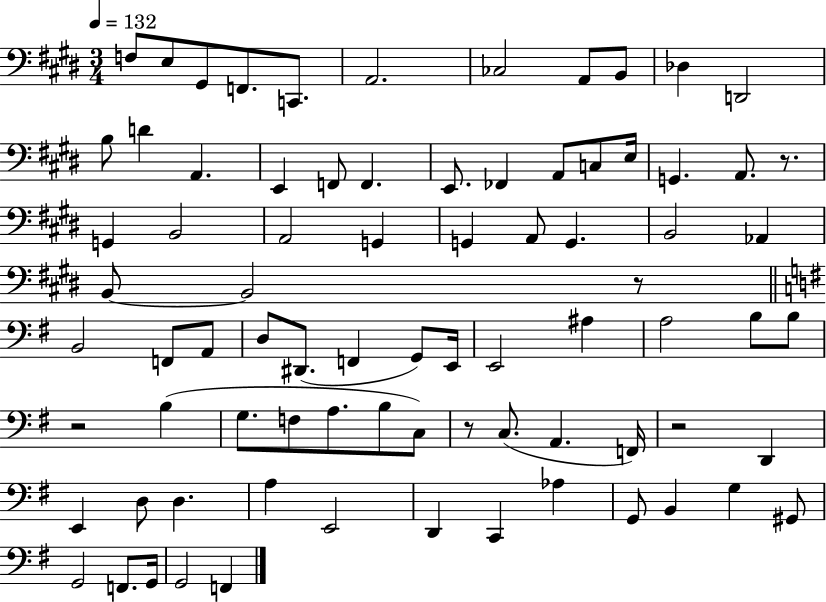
F3/e E3/e G#2/e F2/e. C2/e. A2/h. Cb3/h A2/e B2/e Db3/q D2/h B3/e D4/q A2/q. E2/q F2/e F2/q. E2/e. Fb2/q A2/e C3/e E3/s G2/q. A2/e. R/e. G2/q B2/h A2/h G2/q G2/q A2/e G2/q. B2/h Ab2/q B2/e B2/h R/e B2/h F2/e A2/e D3/e D#2/e. F2/q G2/e E2/s E2/h A#3/q A3/h B3/e B3/e R/h B3/q G3/e. F3/e A3/e. B3/e C3/e R/e C3/e. A2/q. F2/s R/h D2/q E2/q D3/e D3/q. A3/q E2/h D2/q C2/q Ab3/q G2/e B2/q G3/q G#2/e G2/h F2/e. G2/s G2/h F2/q